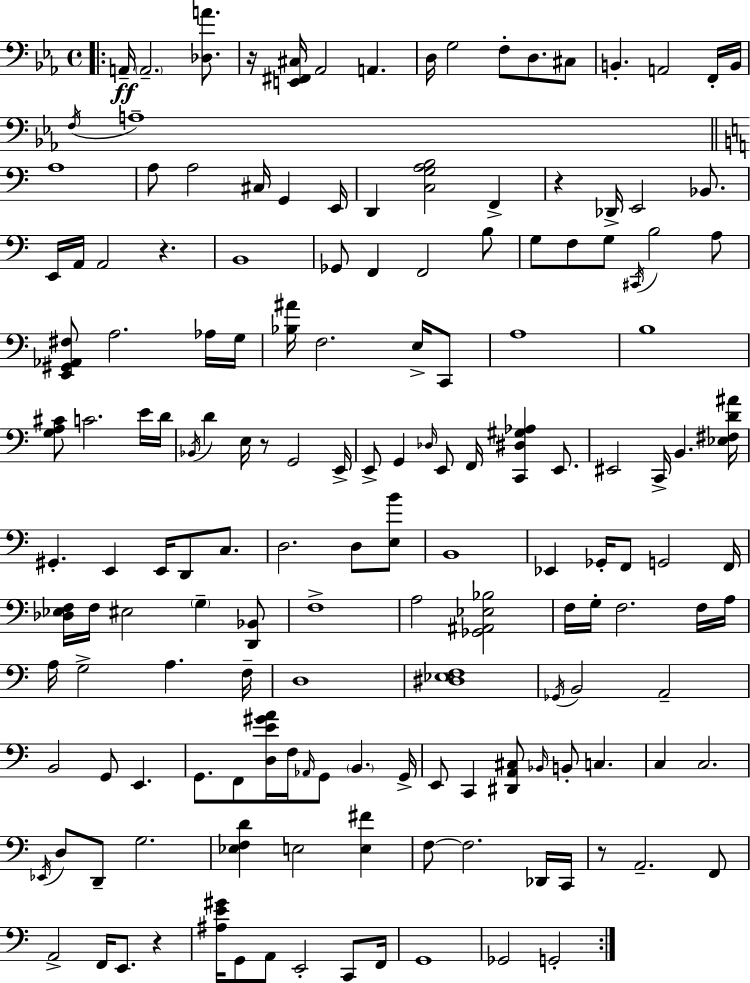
{
  \clef bass
  \time 4/4
  \defaultTimeSignature
  \key ees \major
  \repeat volta 2 { \bar ".|:" a,16--\ff \parenthesize a,2.-- <des a'>8. | r16 <e, fis, cis>16 aes,2 a,4. | d16 g2 f8-. d8. cis8 | b,4.-. a,2 f,16-. b,16 | \break \acciaccatura { f16 } a1-- | \bar "||" \break \key c \major a1 | a8 a2 cis16 g,4 e,16 | d,4 <c g a b>2 f,4-> | r4 des,16-> e,2 bes,8. | \break e,16 a,16 a,2 r4. | b,1 | ges,8 f,4 f,2 b8 | g8 f8 g8 \acciaccatura { cis,16 } b2 a8 | \break <e, gis, aes, fis>8 a2. aes16 g16 | <bes ais'>16 f2. e16-> c,8 | a1 | b1 | \break <g a cis'>8 c'2. e'16 d'16 | \acciaccatura { bes,16 } d'4 e16 r8 g,2 e,16-> | e,8-> g,4 \grace { des16 } e,8 f,16 <c, dis gis aes>4 e,8. | eis,2 c,16-> b,4. <ees fis d' ais'>16 | \break gis,4.-. e,4 e,16 d,8 c8. | d2. d8 <e b'>8 | b,1 | ees,4 ges,16-. f,8 g,2 f,16 | \break <des ees f>16 f16 eis2 \parenthesize g4-- <d, bes,>8 | f1-> | a2 <ges, ais, ees bes>2 | f16 g16-. f2. f16 a16 | \break a16 g2-> a4. f16-- | d1 | <dis ees f>1 | \acciaccatura { ges,16 } b,2 a,2-- | \break b,2 g,8 e,4. | g,8. f,8 <d e' gis' a'>16 f16 \grace { aes,16 } g,8 \parenthesize b,4. g,16-> | e,8 c,4 <dis, a, cis>8 \grace { bes,16 } b,8-. c4. | c4 c2. | \break \acciaccatura { ees,16 } d8 d,8-- g2. | <ees f d'>4 e2 <e fis'>4 | f8~ f2. des,16 c,16 | r8 a,2.-- f,8 | \break a,2-> f,16 e,8. r4 | <ais e' gis'>16 g,8 a,8 e,2-. c,8 f,16 | g,1 | ges,2 g,2-. | \break }
}